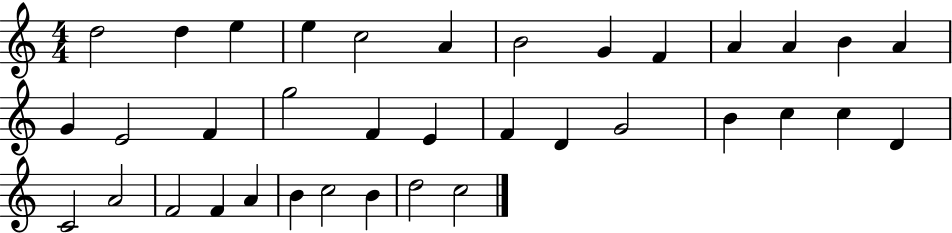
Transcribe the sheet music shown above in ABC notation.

X:1
T:
M:4/4
L:1/8
K:C
d4 d2 e2 | e2 c4 A2 | B4 G2 F2 | A2 A2 B2 A2 |
G2 E4 F2 | g4 F2 E2 | F2 D2 G4 | B2 c2 c2 D2 |
C4 A4 | F4 F2 A2 | B2 c4 B2 | d4 c4 |]